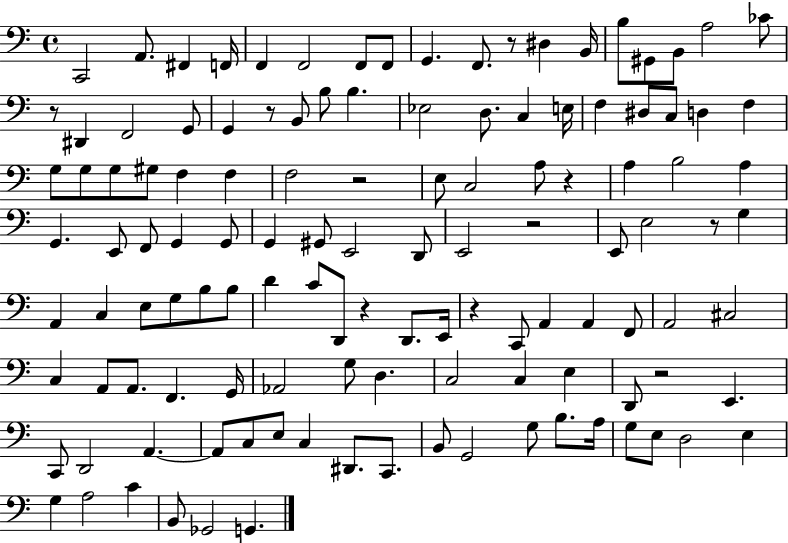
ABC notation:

X:1
T:
M:C
L:1/8
K:C clef=bass
C,,4 A,,3/2 ^F,,2 =F,,/2 | F,,2 F,,4 F,, F,, | G,,3 F,,3/2 z ^D,2 B,,/2 | B, ^G,, B,, A,4 _C |
z ^D,,2 F,,4 G,, | G,,2 z B,, B, B,3 | _E,4 D,3/2 C,2 =E,/2 | F,2 ^D, C, =D,2 F,2 |
G, G, G, ^G, F,2 F,2 | F,4 z4 | E, C,4 A, z2 | A,2 B,4 A,2 |
G,,3 E,, F,, G,,2 G,, | G,,2 ^G,, E,,4 D,, | E,,4 z4 | E,, E,4 z G,2 |
A,,2 C,2 E, G, B, B, | D2 C D,, z2 D,,3/2 E,,/2 | z2 C,, A,,2 A,,2 F,, | A,,4 ^C,4 |
C,2 A,, A,,3/2 F,,3 G,,/2 | _A,,4 G, D,3 | C,4 C,2 E,2 | D,, z4 E,,3 |
C,, D,,4 A,,3- | A,, C, E, C,2 ^D,,3/2 C,,3/2 | B,, G,,4 G, B,3/2 A,/2 | G, E, D,4 E,2 |
G,2 A,4 C2 | B,, _G,,4 =G,,3 |]